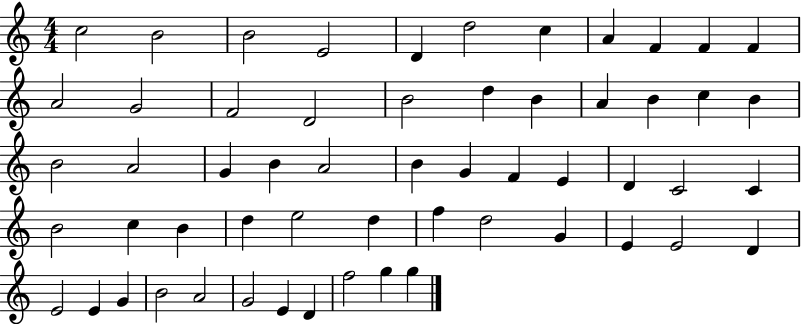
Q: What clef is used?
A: treble